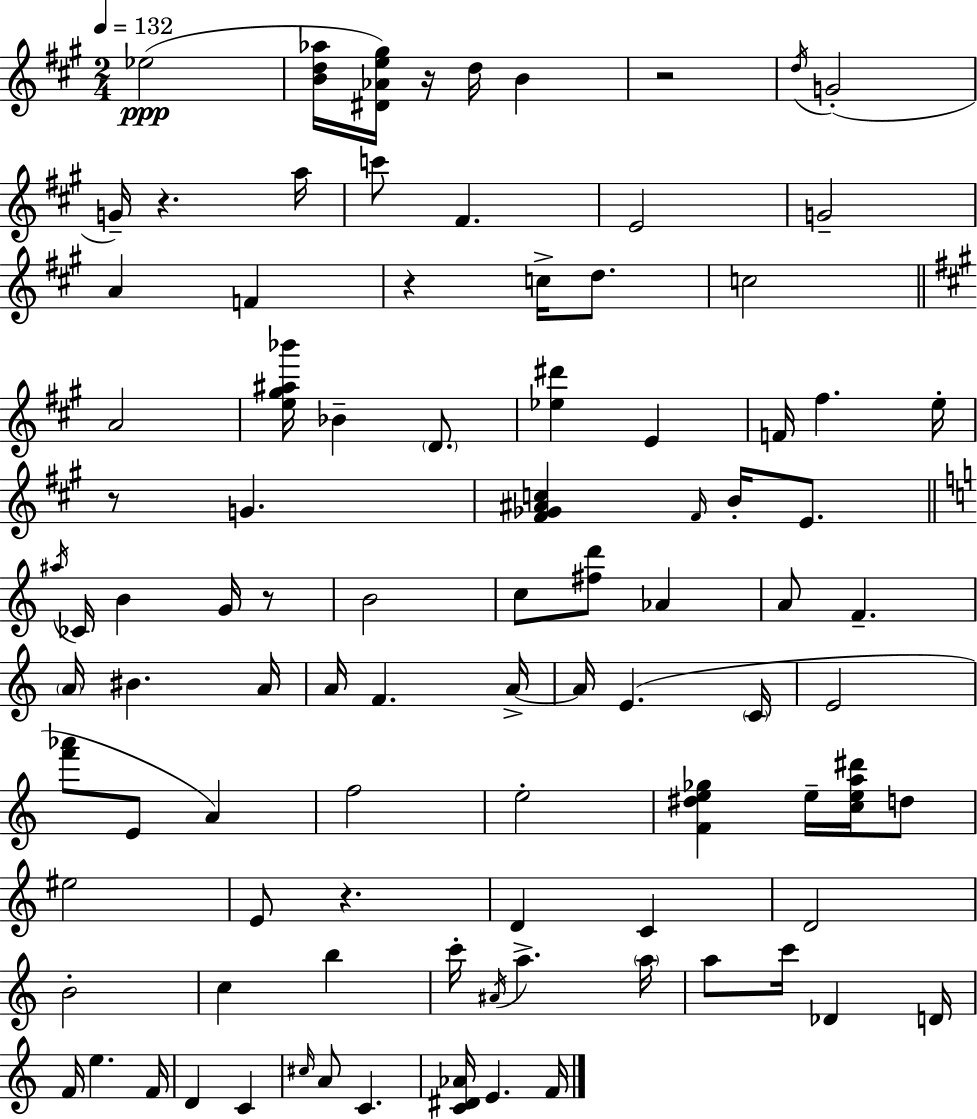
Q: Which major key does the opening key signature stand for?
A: A major